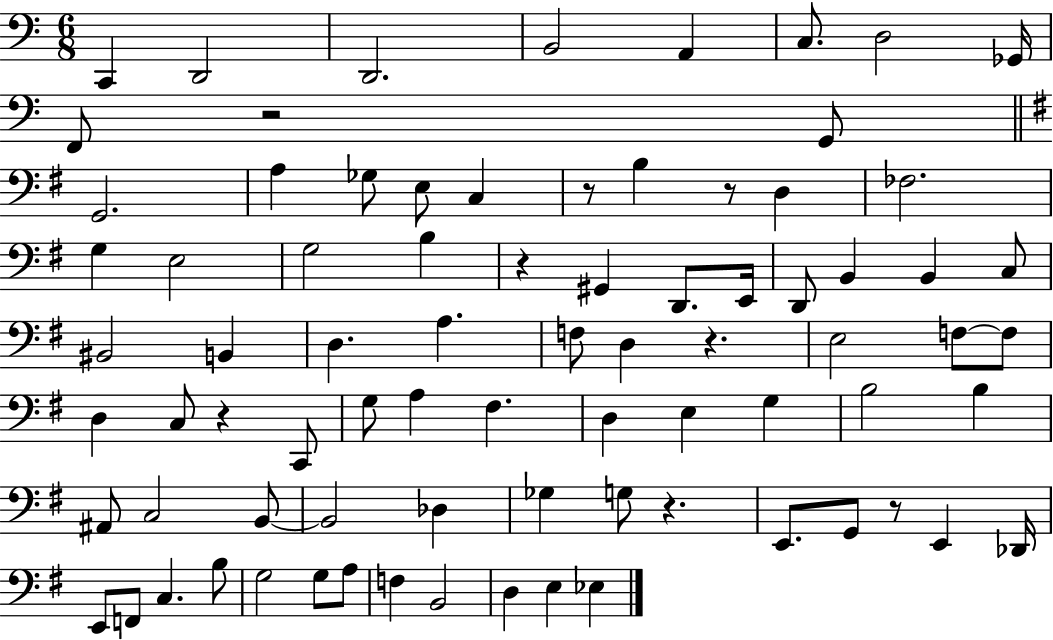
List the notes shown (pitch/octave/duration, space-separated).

C2/q D2/h D2/h. B2/h A2/q C3/e. D3/h Gb2/s F2/e R/h G2/e G2/h. A3/q Gb3/e E3/e C3/q R/e B3/q R/e D3/q Fb3/h. G3/q E3/h G3/h B3/q R/q G#2/q D2/e. E2/s D2/e B2/q B2/q C3/e B#2/h B2/q D3/q. A3/q. F3/e D3/q R/q. E3/h F3/e F3/e D3/q C3/e R/q C2/e G3/e A3/q F#3/q. D3/q E3/q G3/q B3/h B3/q A#2/e C3/h B2/e B2/h Db3/q Gb3/q G3/e R/q. E2/e. G2/e R/e E2/q Db2/s E2/e F2/e C3/q. B3/e G3/h G3/e A3/e F3/q B2/h D3/q E3/q Eb3/q